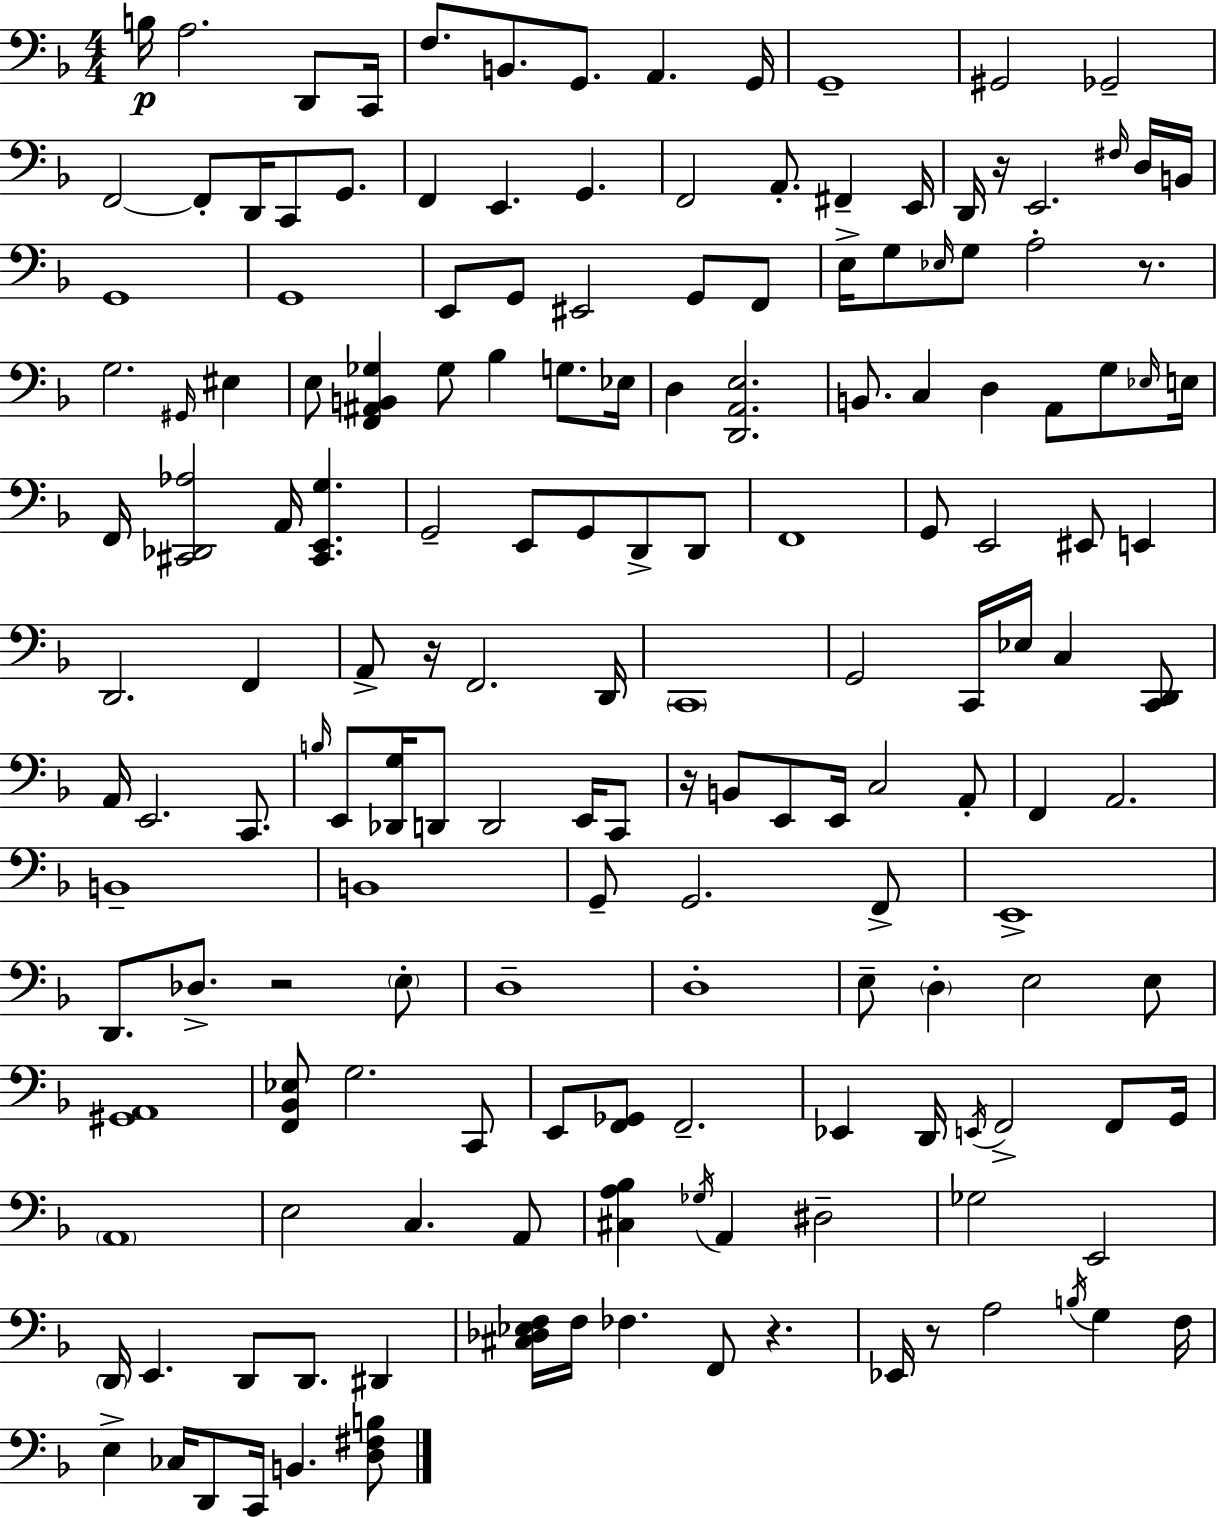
{
  \clef bass
  \numericTimeSignature
  \time 4/4
  \key f \major
  b16\p a2. d,8 c,16 | f8. b,8. g,8. a,4. g,16 | g,1-- | gis,2 ges,2-- | \break f,2~ f,8-. d,16 c,8 g,8. | f,4 e,4. g,4. | f,2 a,8.-. fis,4-- e,16 | d,16 r16 e,2. \grace { fis16 } d16 b,16 | \break g,1 | g,1 | e,8 g,8 eis,2 g,8 f,8 | e16-> g8 \grace { ees16 } g8 a2-. r8. | \break g2. \grace { gis,16 } eis4 | e8 <f, ais, b, ges>4 ges8 bes4 g8. ees16 | d4 <d, a, e>2. | b,8. c4 d4 a,8 g8 \grace { ees16 } e16 | \break f,16 <cis, des, aes>2 a,16 <cis, e, g>4. | g,2-- e,8 g,8 d,8-> d,8 | f,1 | g,8 e,2 eis,8 e,4 | \break d,2. f,4 | a,8-> r16 f,2. d,16 | \parenthesize c,1 | g,2 c,16 ees16 c4 <c, d,>8 | \break a,16 e,2. c,8. | \grace { b16 } e,8 <des, g>16 d,8 d,2 e,16 c,8 | r16 b,8 e,8 e,16 c2 a,8-. | f,4 a,2. | \break b,1-- | b,1 | g,8-- g,2. f,8-> | e,1-> | \break d,8. des8.-> r2 \parenthesize e8-. | d1-- | d1-. | e8-- \parenthesize d4-. e2 e8 | \break <gis, a,>1 | <f, bes, ees>8 g2. c,8 | e,8 <f, ges,>8 f,2.-- | ees,4 d,16 \acciaccatura { e,16 } f,2-> f,8 g,16 | \break \parenthesize a,1 | e2 c4. a,8 | <cis a bes>4 \acciaccatura { ges16 } a,4 dis2-- | ges2 e,2 | \break \parenthesize d,16 e,4. d,8 d,8. dis,4 | <cis des ees f>16 f16 fes4. f,8 r4. | ees,16 r8 a2 \acciaccatura { b16 } g4 f16 | e4-> ces16 d,8 c,16 b,4. <d fis b>8 | \break \bar "|."
}